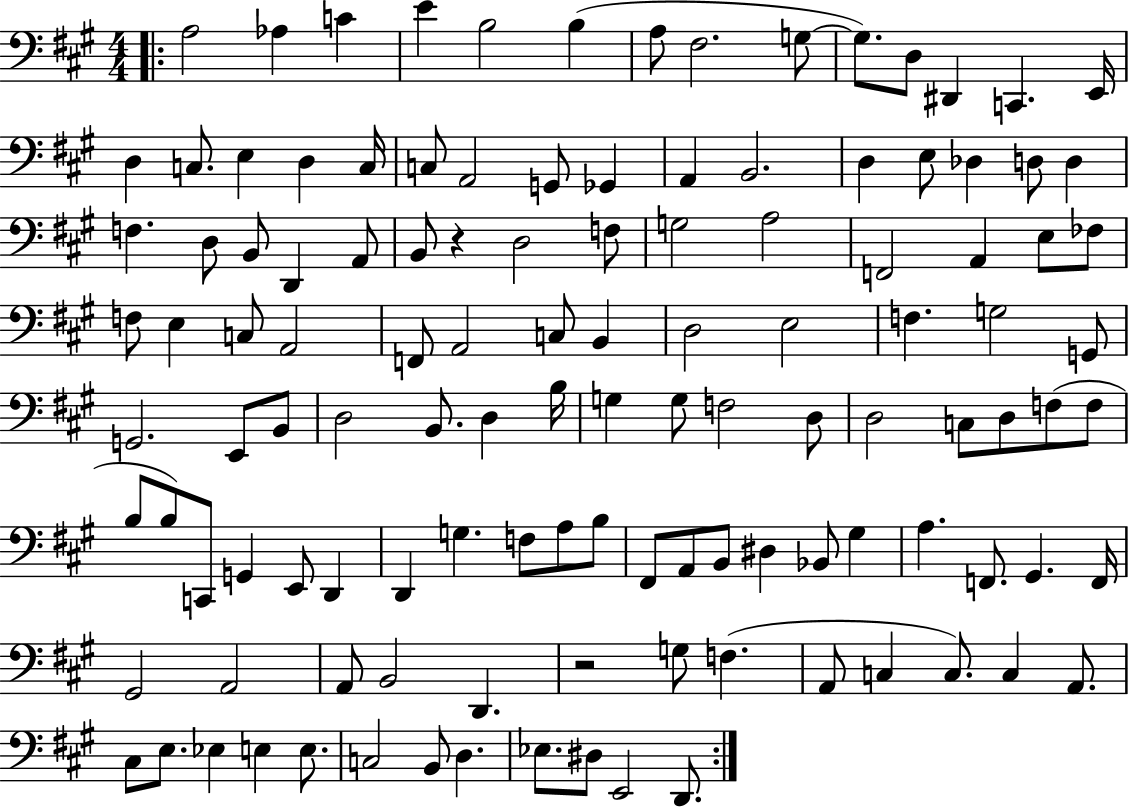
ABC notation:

X:1
T:
M:4/4
L:1/8
K:A clef=bass
|: A,4 _A,2 =C2 | E2 B,4 (B,2 | A, F,6 =G,- | =G,3/2) D, ^D,,2 =C,,3 E,,/2 |
D,2 =C,3/2 E,2 D,2 =C,/2 | =C, A,,4 =G,, _G,,2 | A,,2 B,,6 | D,2 E, _D,2 =D, =D,2 |
=F,3 D, B,, D,,2 A,, | B,, z2 D,4 =F, | =G,4 A,4 | =F,,4 A,,2 E, _F, |
=F, E,2 =C, A,,4 | =F,, A,,4 =C, B,,2 | D,4 E,4 | =F,3 =G,4 =G,, |
=G,,6 E,, B,, | D,4 B,,3/2 D,2 B,/2 | =G,2 =G, =F,4 D, | D,4 =C, D, (=F, =F, |
B, B,) =C,, =G,,2 E,, D,,2 | D,,2 =G,3 =F, A, B, | F,, A,, B,, ^D,2 _B,, G,2 | A,3 =F,,3/2 G,,3 =F,,/2 |
G,,4 A,,4 | A,, B,,4 D,,3 | z4 =G, (=F,3 | A,, =C,2 =C,3/2) =C,2 A,,3/2 |
C, E,3/2 _E,2 =E,2 =E,3/2 | =C,4 B,, D,3 | _E,3/2 ^D, =E,,4 =D,,3/2 :|